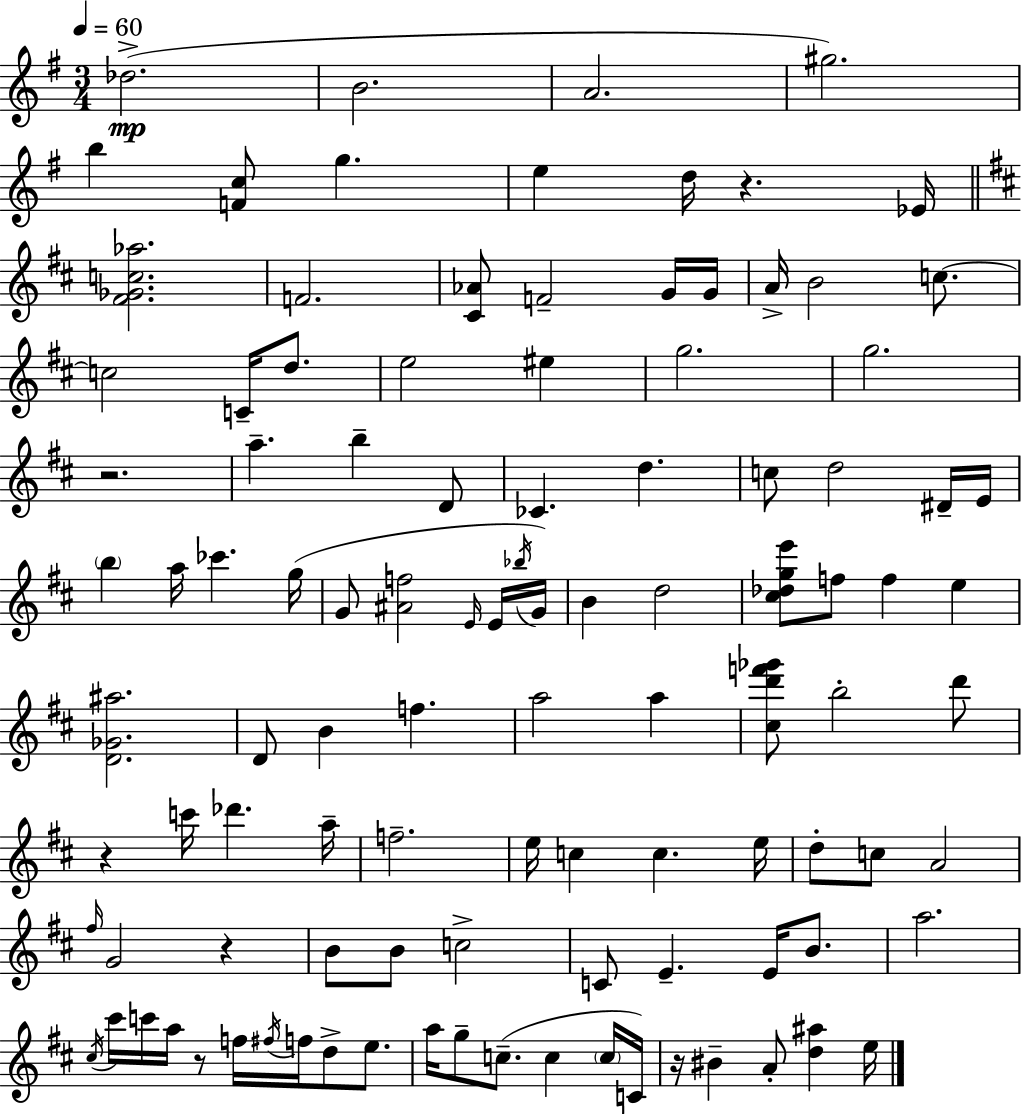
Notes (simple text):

Db5/h. B4/h. A4/h. G#5/h. B5/q [F4,C5]/e G5/q. E5/q D5/s R/q. Eb4/s [F#4,Gb4,C5,Ab5]/h. F4/h. [C#4,Ab4]/e F4/h G4/s G4/s A4/s B4/h C5/e. C5/h C4/s D5/e. E5/h E#5/q G5/h. G5/h. R/h. A5/q. B5/q D4/e Cb4/q. D5/q. C5/e D5/h D#4/s E4/s B5/q A5/s Cb6/q. G5/s G4/e [A#4,F5]/h {E4/s} E4/s {Bb5/s} G4/s B4/q D5/h [C#5,Db5,G5,E6]/e F5/e F5/q E5/q [D4,Gb4,A#5]/h. D4/e B4/q F5/q. A5/h A5/q [C#5,D6,F6,Gb6]/e B5/h D6/e R/q C6/s Db6/q. A5/s F5/h. E5/s C5/q C5/q. E5/s D5/e C5/e A4/h {F#5/s} G4/h R/q B4/e B4/e C5/h C4/e E4/q. E4/s B4/e. A5/h. {C#5/s} C#6/s C6/s A5/s R/e F5/s {F#5/s} F5/s D5/e E5/e. A5/s G5/e C5/e. C5/q C5/s C4/s R/s B#4/q A4/e [D5,A#5]/q E5/s